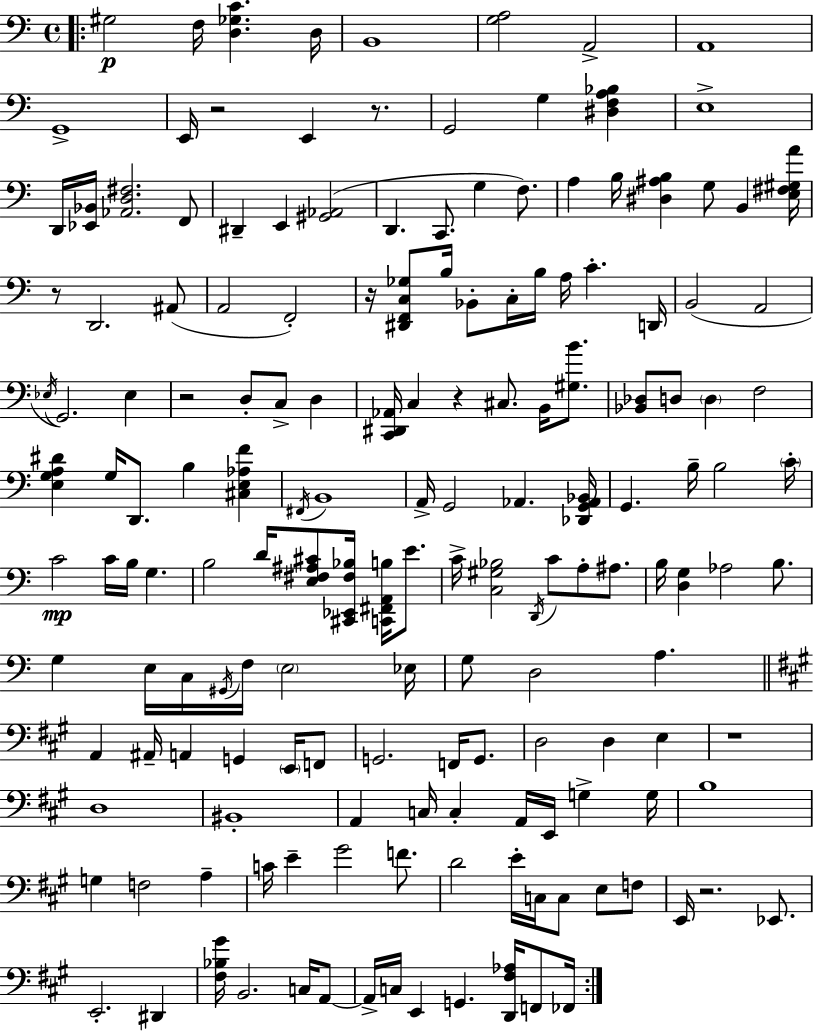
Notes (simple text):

G#3/h F3/s [D3,Gb3,C4]/q. D3/s B2/w [G3,A3]/h A2/h A2/w G2/w E2/s R/h E2/q R/e. G2/h G3/q [D#3,F3,A3,Bb3]/q E3/w D2/s [Eb2,Bb2]/s [Ab2,D3,F#3]/h. F2/e D#2/q E2/q [G#2,Ab2]/h D2/q. C2/e. G3/q F3/e. A3/q B3/s [D#3,A#3,B3]/q G3/e B2/q [E3,F#3,G#3,A4]/s R/e D2/h. A#2/e A2/h F2/h R/s [D#2,F2,C3,Gb3]/e B3/s Bb2/e C3/s B3/s A3/s C4/q. D2/s B2/h A2/h {Eb3/s} G2/h. Eb3/q R/h D3/e C3/e D3/q [C2,D#2,Ab2]/s C3/q R/q C#3/e. B2/s [G#3,B4]/e. [Bb2,Db3]/e D3/e D3/q F3/h [E3,G3,A3,D#4]/q G3/s D2/e. B3/q [C#3,E3,Ab3,F4]/q {F#2/s} B2/w A2/s G2/h Ab2/q. [Db2,G2,Ab2,Bb2]/s G2/q. B3/s B3/h C4/s C4/h C4/s B3/s G3/q. B3/h D4/s [E3,F#3,A#3,C#4]/e [C#2,Eb2,F#3,Bb3]/s [C2,F#2,A2,B3]/s E4/e. C4/s [C3,G#3,Bb3]/h {D2/s} C4/e A3/e A#3/e. B3/s [D3,G3]/q Ab3/h B3/e. G3/q E3/s C3/s {G#2/s} F3/s E3/h Eb3/s G3/e D3/h A3/q. A2/q A#2/s A2/q G2/q E2/s F2/e G2/h. F2/s G2/e. D3/h D3/q E3/q R/w D3/w B#2/w A2/q C3/s C3/q A2/s E2/s G3/q G3/s B3/w G3/q F3/h A3/q C4/s E4/q G#4/h F4/e. D4/h E4/s C3/s C3/e E3/e F3/e E2/s R/h. Eb2/e. E2/h. D#2/q [F#3,Bb3,G#4]/s B2/h. C3/s A2/e A2/s C3/s E2/q G2/q. [D2,F#3,Ab3]/s F2/e Fb2/s